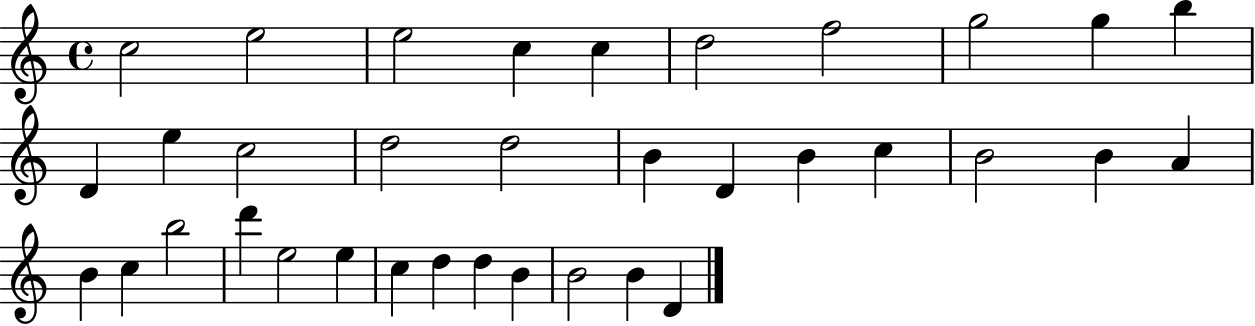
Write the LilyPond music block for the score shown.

{
  \clef treble
  \time 4/4
  \defaultTimeSignature
  \key c \major
  c''2 e''2 | e''2 c''4 c''4 | d''2 f''2 | g''2 g''4 b''4 | \break d'4 e''4 c''2 | d''2 d''2 | b'4 d'4 b'4 c''4 | b'2 b'4 a'4 | \break b'4 c''4 b''2 | d'''4 e''2 e''4 | c''4 d''4 d''4 b'4 | b'2 b'4 d'4 | \break \bar "|."
}